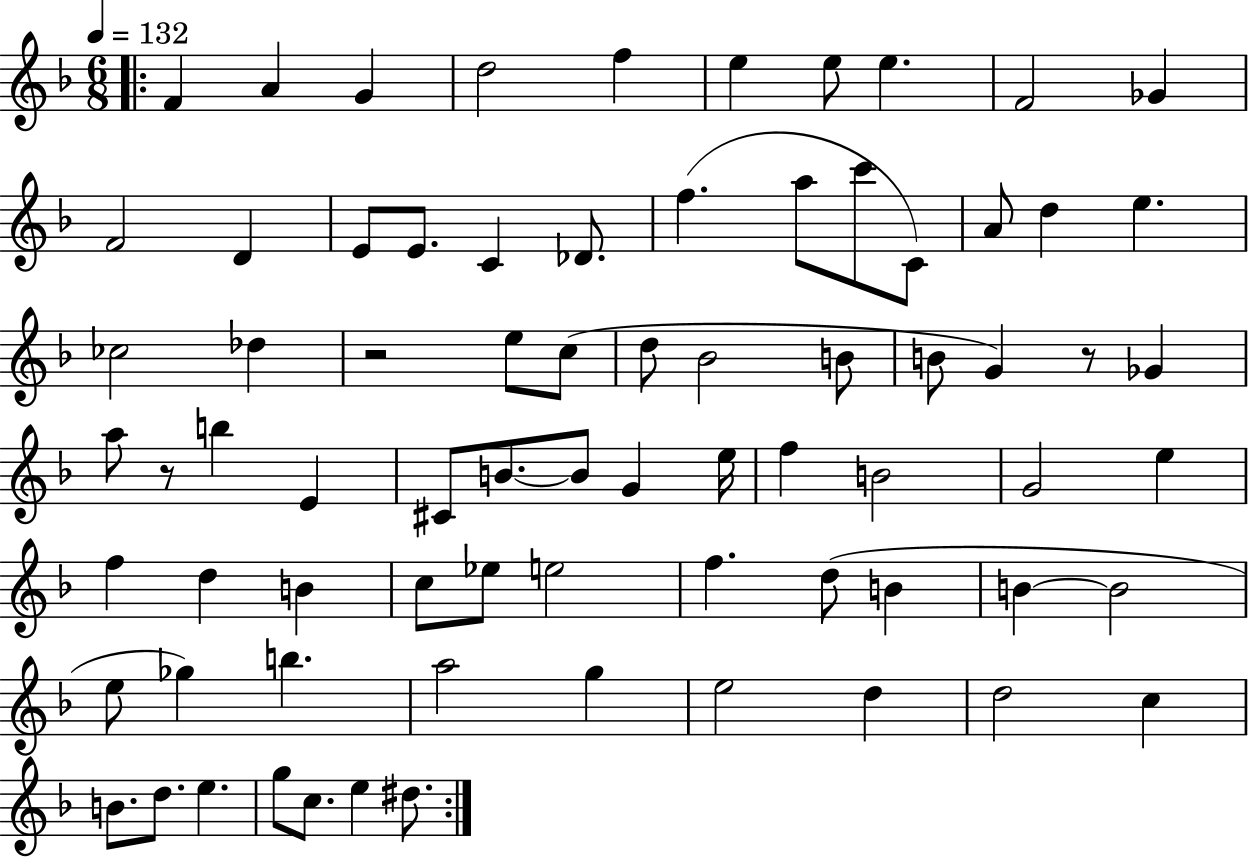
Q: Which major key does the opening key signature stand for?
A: F major